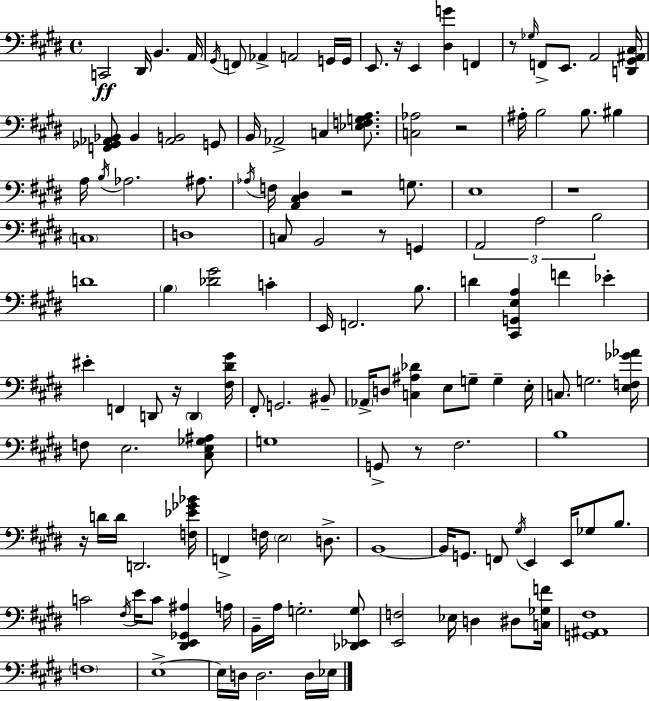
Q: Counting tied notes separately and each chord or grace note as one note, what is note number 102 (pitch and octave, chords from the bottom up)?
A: B3